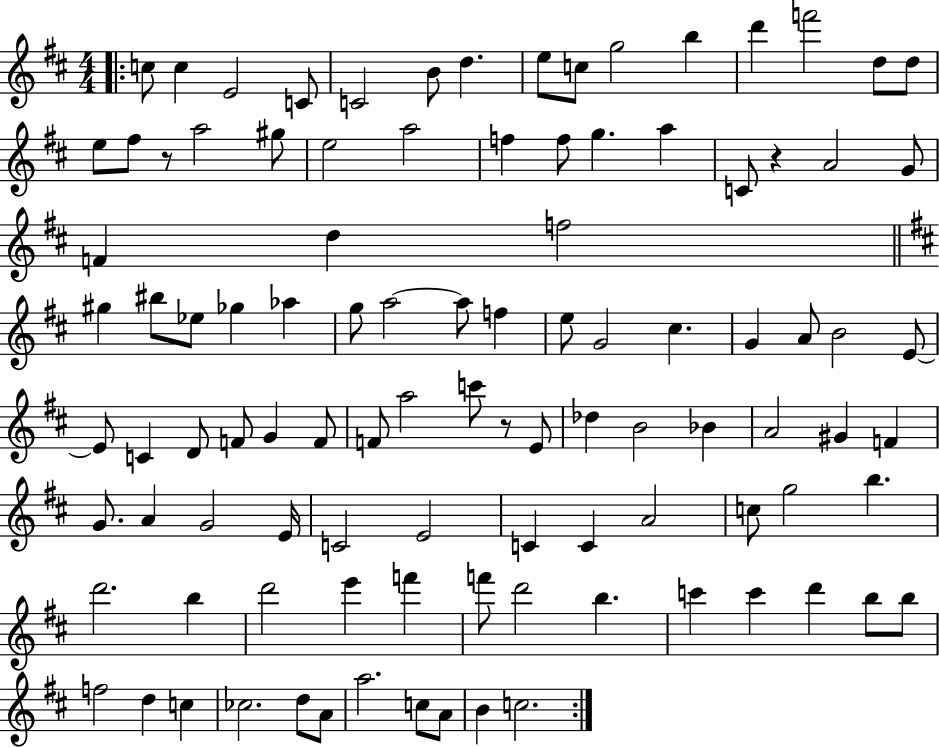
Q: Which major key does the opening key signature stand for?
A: D major